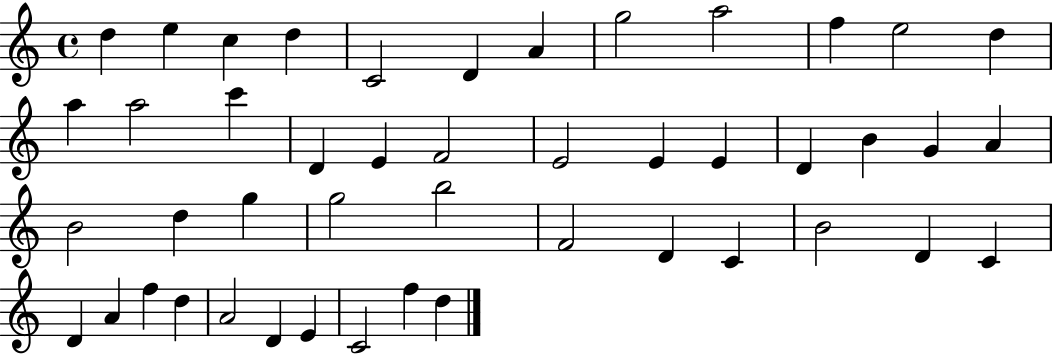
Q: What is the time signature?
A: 4/4